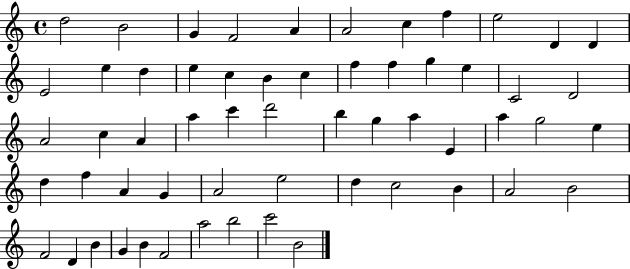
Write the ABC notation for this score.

X:1
T:
M:C
L:1/8
K:C
d4 B4 | G2 F4 A2 | A4 c2 f2 | e4 D2 D2 |
E4 e2 d2 | e2 c2 B2 c2 | f2 f2 g2 e2 | C4 D4 |
A4 c2 A2 | a2 c'2 d'4 | b2 g2 a2 E2 | a2 g4 e2 |
d2 f2 A2 G2 | A4 e4 | d2 c4 B2 | A4 B4 |
F4 D2 B2 | G2 B2 F4 | a4 b4 | c'4 B4 |]